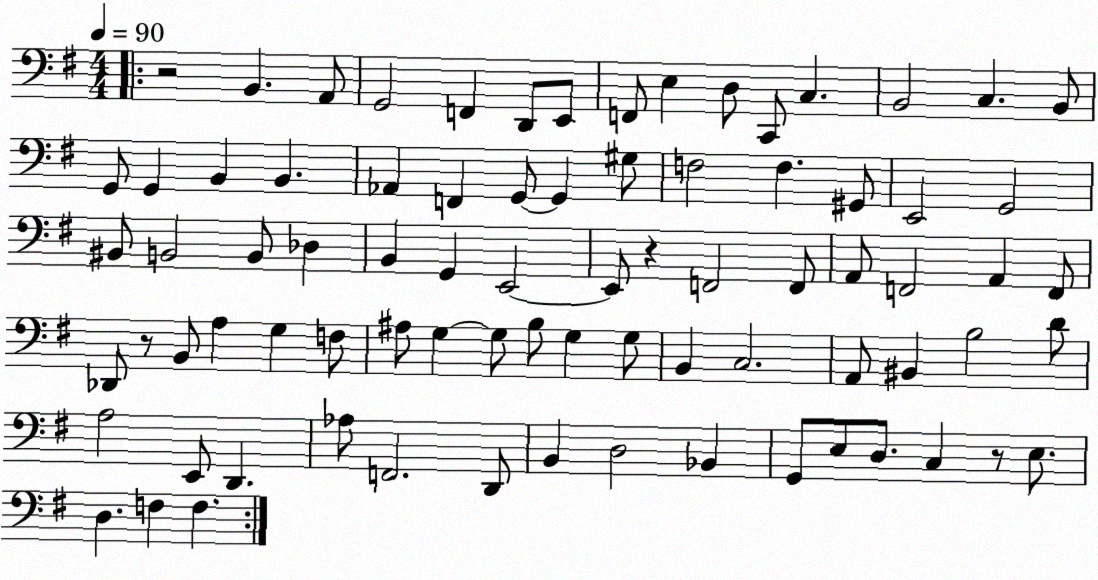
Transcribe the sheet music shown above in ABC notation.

X:1
T:
M:4/4
L:1/8
Q:1/4=90
K:G clef=bass
|: z4 B,,3 A,, | G,,4 =F,,2 D,, E,, | =F,, E,2 D, C,, C,3 | B,,4 C,3 B,, |
G,, G,,2 B,,2 B,,3 | _A,,2 =F,,2 G,,- G,,2 ^G, | =F,4 =F,3 ^G,, | E,,4 G,,4 |
^B,, =B,,4 =B,, _D,2 | B,,2 G,,2 E,,4- | E,, z2 =F,,4 =F,, | A,, =F,,4 A,,2 =F,, |
_D,, z B,, A,2 G,2 =F, | ^A, G,2- G, B, G,2 G, | B,,2 C,6 | A,, ^B,,2 =B,4 D |
A,4 E,, D,,3 | _A, =F,,6 D,, | B,,2 D,4 _B,,2 | G,, E, D,3/2 C,2 z E,3/2 |
D,3 =F,2 =F,3 :|